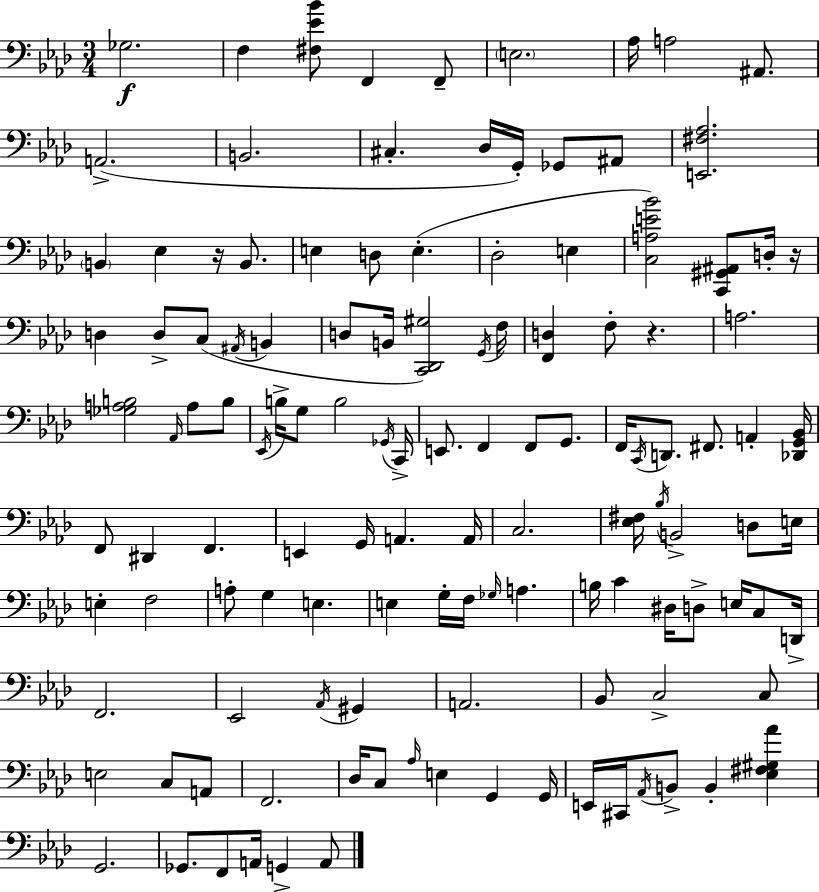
Gb3/h. F3/q [F#3,Eb4,Bb4]/e F2/q F2/e E3/h. Ab3/s A3/h A#2/e. A2/h. B2/h. C#3/q. Db3/s G2/s Gb2/e A#2/e [E2,F#3,Ab3]/h. B2/q Eb3/q R/s B2/e. E3/q D3/e E3/q. Db3/h E3/q [C3,A3,E4,Bb4]/h [C2,G#2,A#2]/e D3/s R/s D3/q D3/e C3/e {A#2/s} B2/q D3/e B2/s [C2,Db2,G#3]/h {G2/s} F3/s [F2,D3]/q F3/e R/q. A3/h. [Gb3,A3,B3]/h {Ab2/s} A3/e B3/e {Eb2/s} B3/s G3/e B3/h {Gb2/s} C2/s E2/e. F2/q F2/e G2/e. F2/s {C2/s} D2/e. F#2/e. A2/q [Db2,G2,Bb2]/s F2/e D#2/q F2/q. E2/q G2/s A2/q. A2/s C3/h. [Eb3,F#3]/s {Bb3/s} B2/h D3/e E3/s E3/q F3/h A3/e G3/q E3/q. E3/q G3/s F3/s {Gb3/s} A3/q. B3/s C4/q D#3/s D3/e E3/s C3/e D2/s F2/h. Eb2/h {Ab2/s} G#2/q A2/h. Bb2/e C3/h C3/e E3/h C3/e A2/e F2/h. Db3/s C3/e {Ab3/s} E3/q G2/q G2/s E2/s C#2/s {Ab2/s} B2/e B2/q [Eb3,F#3,G#3,Ab4]/q G2/h. Gb2/e. F2/e A2/s G2/q A2/e